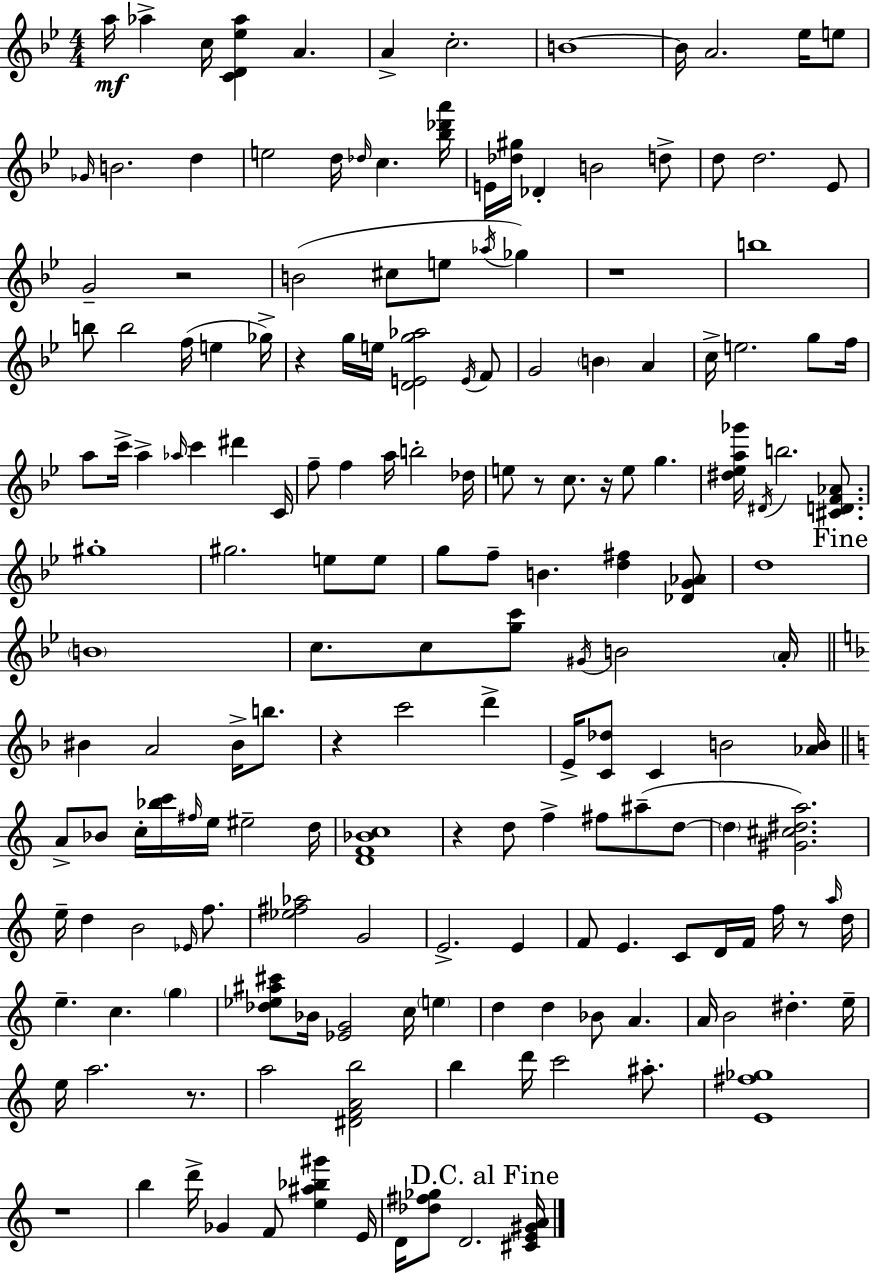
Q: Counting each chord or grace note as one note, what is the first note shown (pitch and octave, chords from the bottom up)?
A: A5